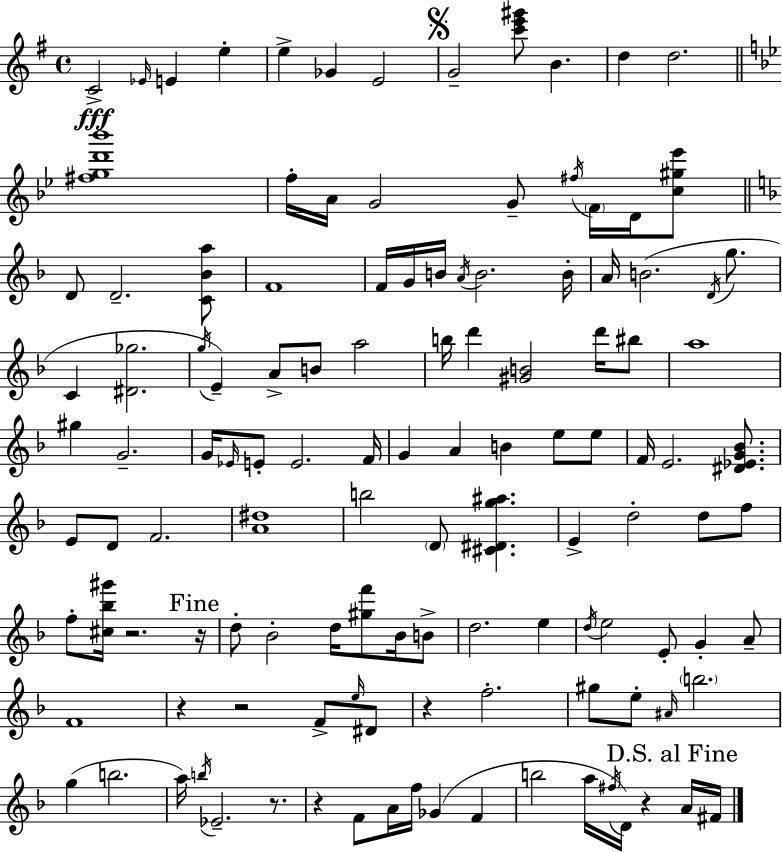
C4/h {Eb4/s} E4/q E5/q E5/q Gb4/q E4/h G4/h [C6,E6,G#6]/e B4/q. D5/q D5/h. [F#5,G5,D6,Bb6]/w F5/s A4/s G4/h G4/e {F#5/s} F4/s D4/s [C5,G#5,Eb6]/e D4/e D4/h. [C4,Bb4,A5]/e F4/w F4/s G4/s B4/s {A4/s} B4/h. B4/s A4/s B4/h. {D4/s} G5/e. C4/q [D#4,Gb5]/h. {G5/s} E4/q A4/e B4/e A5/h B5/s D6/q [G#4,B4]/h D6/s B#5/e A5/w G#5/q G4/h. G4/s {Eb4/s} E4/e E4/h. F4/s G4/q A4/q B4/q E5/e E5/e F4/s E4/h. [D#4,Eb4,G4,Bb4]/e. E4/e D4/e F4/h. [A4,D#5]/w B5/h D4/e [C#4,D#4,G5,A#5]/q. E4/q D5/h D5/e F5/e F5/e [C#5,Bb5,G#6]/s R/h. R/s D5/e Bb4/h D5/s [G#5,F6]/e Bb4/s B4/e D5/h. E5/q {D5/s} E5/h E4/e G4/q A4/e F4/w R/q R/h F4/e {E5/s} D#4/e R/q F5/h. G#5/e E5/e {A#4/s} B5/h. G5/q B5/h. A5/s {B5/s} Eb4/h. R/e. R/q F4/e A4/s F5/s Gb4/q F4/q B5/h A5/s {F#5/s} D4/s R/q A4/s F#4/s